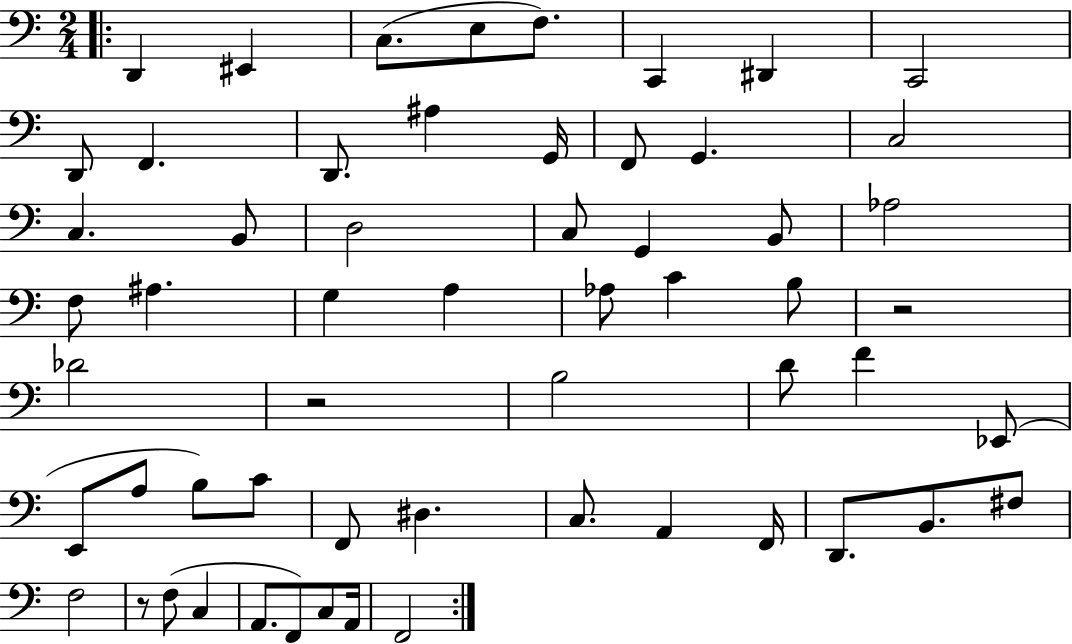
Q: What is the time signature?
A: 2/4